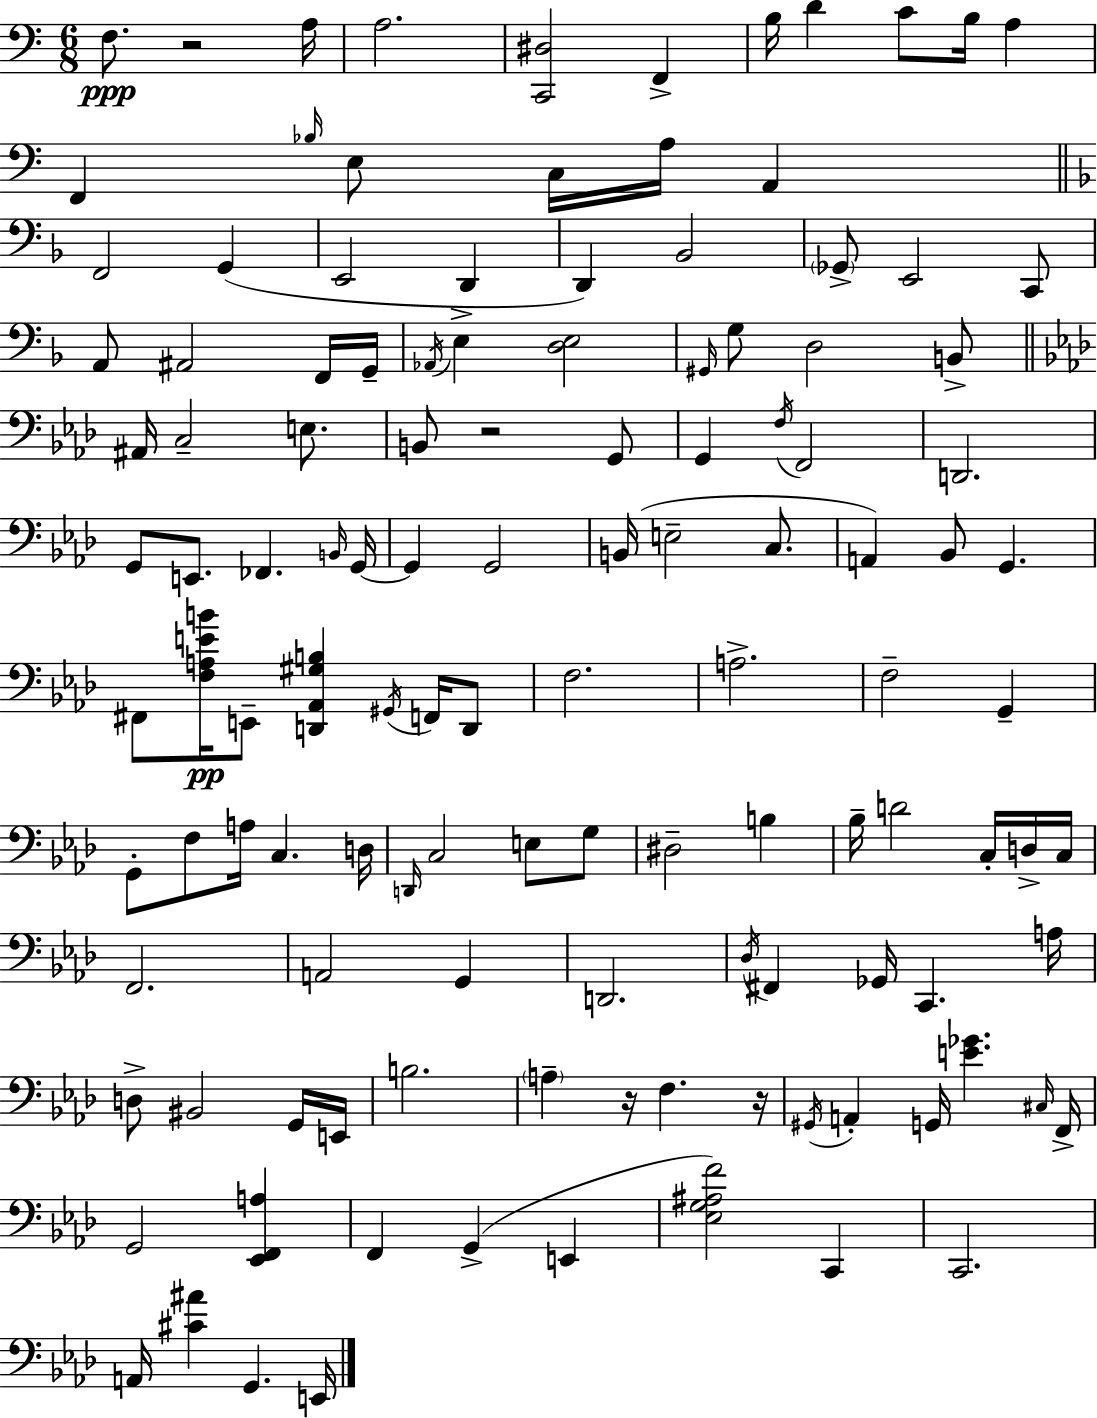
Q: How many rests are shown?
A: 4